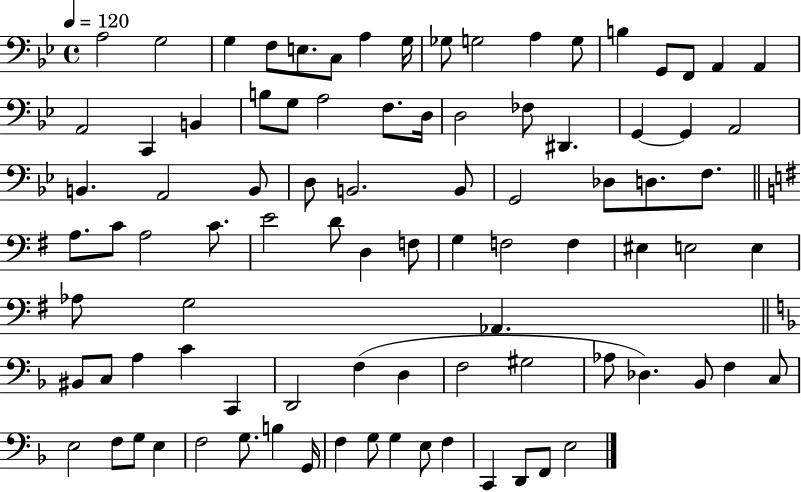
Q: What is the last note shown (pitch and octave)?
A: E3